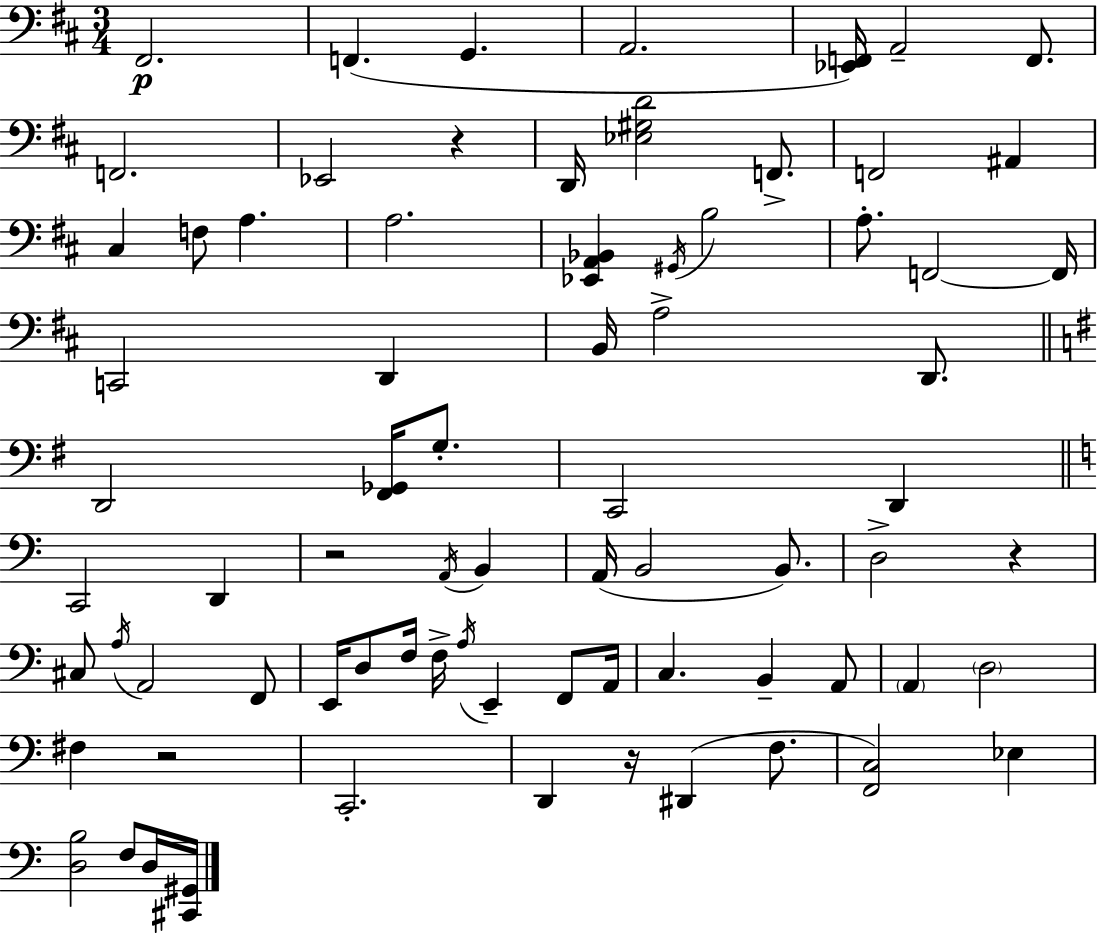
{
  \clef bass
  \numericTimeSignature
  \time 3/4
  \key d \major
  fis,2.\p | f,4.( g,4. | a,2. | <ees, f,>16) a,2-- f,8. | \break f,2. | ees,2 r4 | d,16 <ees gis d'>2 f,8.-> | f,2 ais,4 | \break cis4 f8 a4. | a2. | <ees, a, bes,>4 \acciaccatura { gis,16 } b2 | a8.-. f,2~ f,16 | \break c,2 d,4 | b,16 a2-> d,8. | \bar "||" \break \key e \minor d,2 <fis, ges,>16 g8.-. | c,2 d,4 | \bar "||" \break \key c \major c,2 d,4 | r2 \acciaccatura { a,16 } b,4 | a,16( b,2 b,8.) | d2-> r4 | \break cis8 \acciaccatura { a16 } a,2 f,8 | e,16 d8 f16 f16-> \acciaccatura { a16 } e,4-- f,8 a,16 | c4. b,4-- a,8 | \parenthesize a,4 \parenthesize d2 | \break fis4 r2 | c,2.-. | d,4 r16 dis,4( f8. | <f, c>2) ees4 | \break <d b>2 f8 d16 <cis, gis,>16 | \bar "|."
}